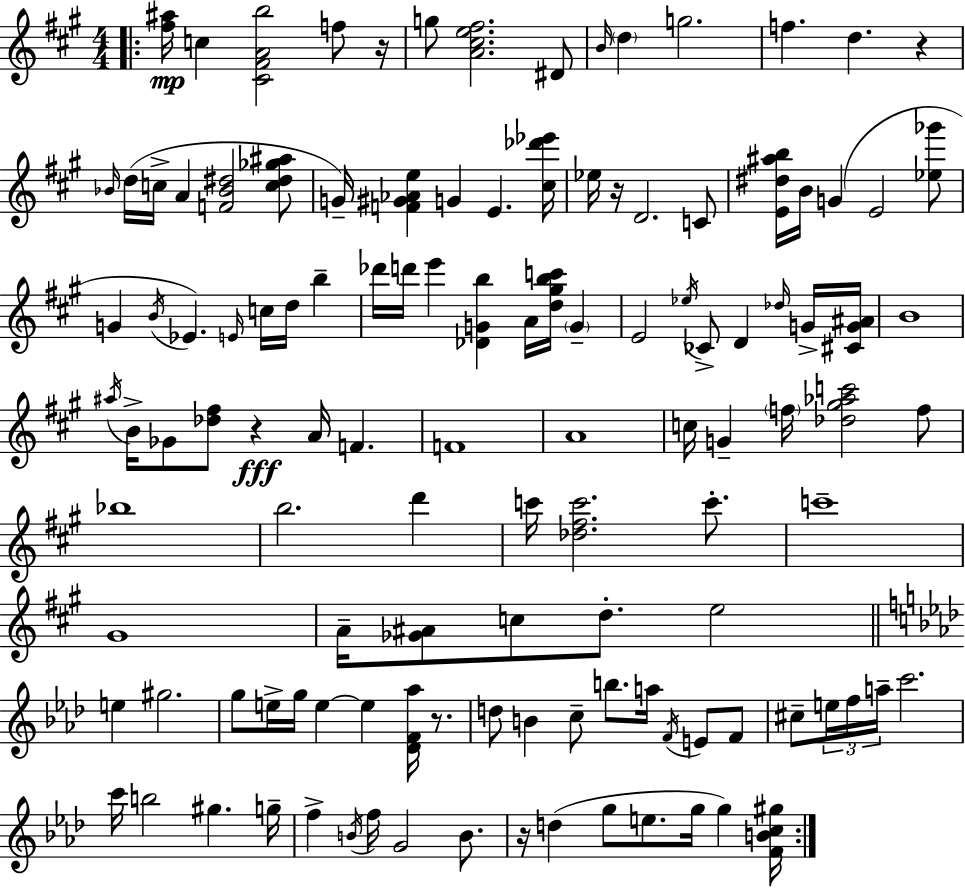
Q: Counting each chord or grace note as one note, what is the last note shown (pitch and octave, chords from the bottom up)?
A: [F4,B4,C5,G#5]